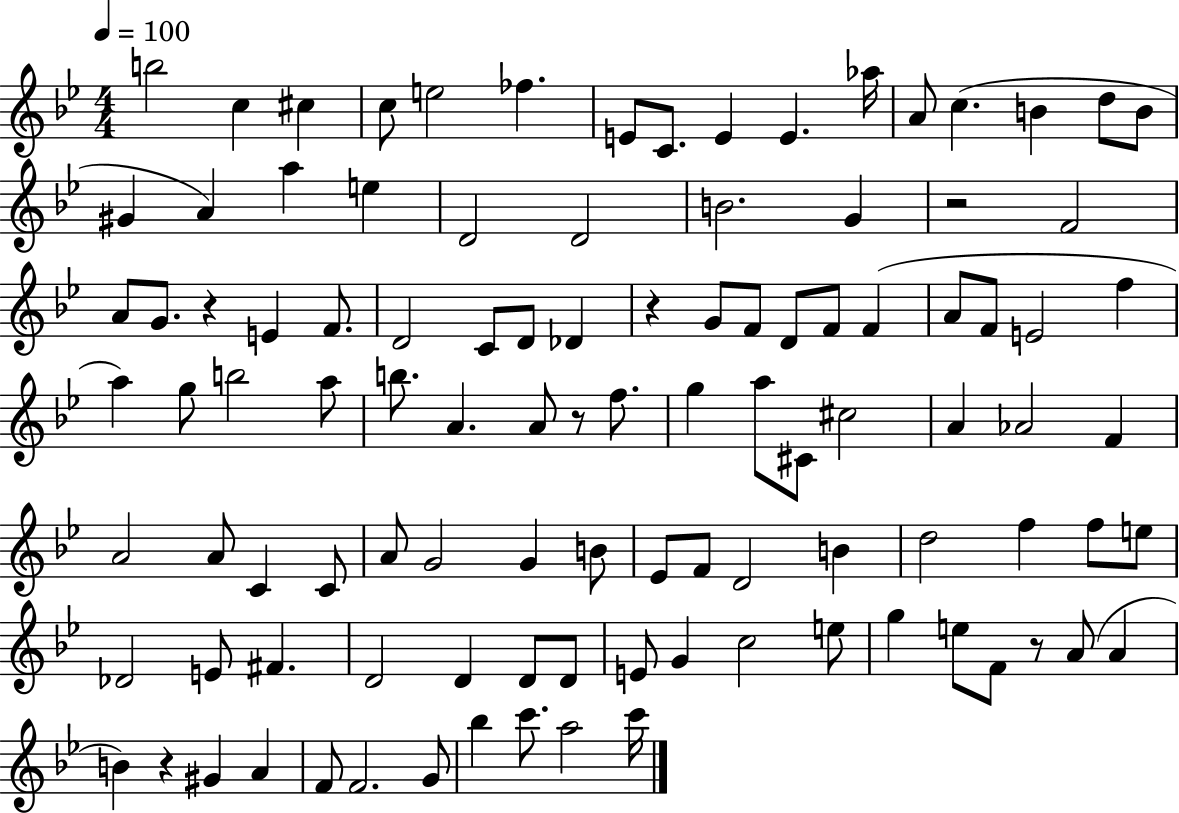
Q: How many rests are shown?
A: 6